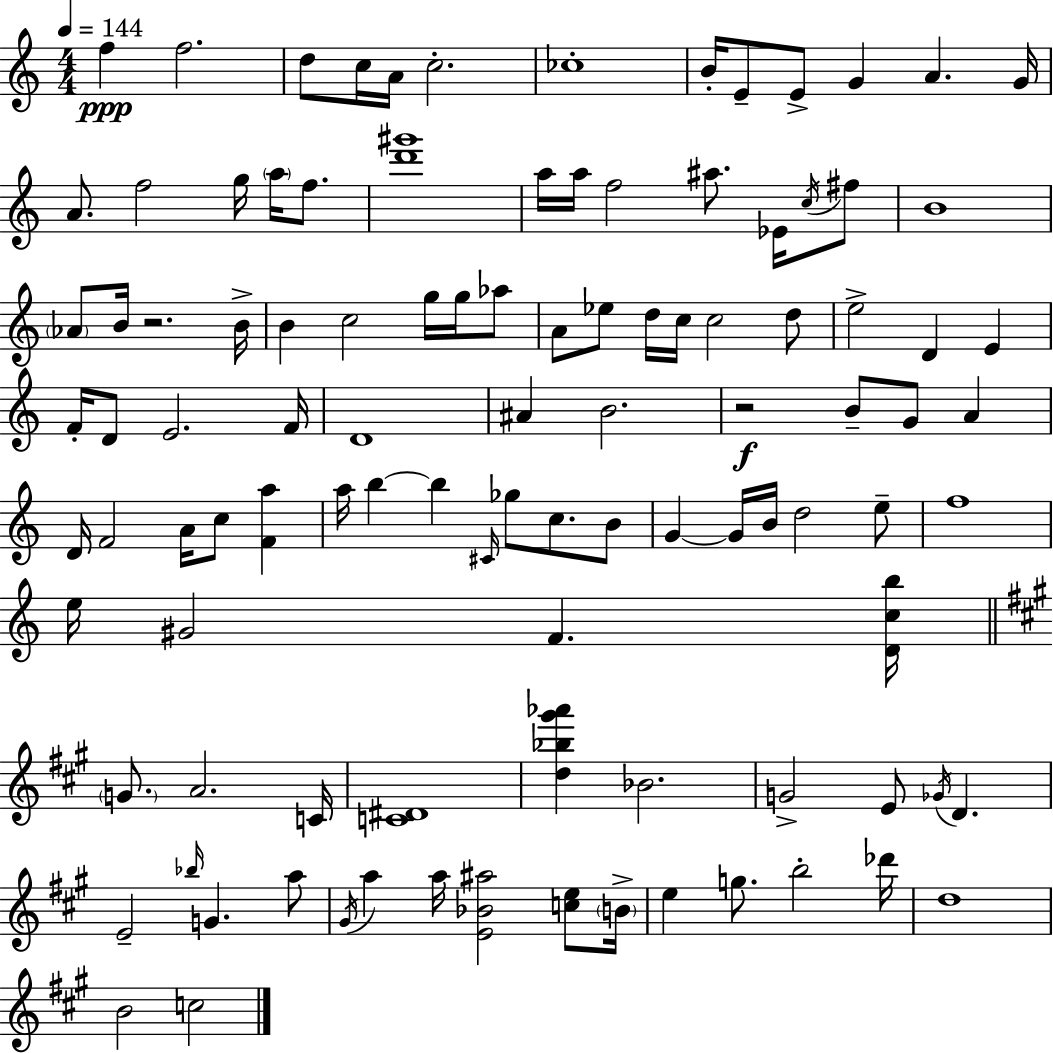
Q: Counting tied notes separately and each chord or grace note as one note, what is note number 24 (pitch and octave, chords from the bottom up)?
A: Eb4